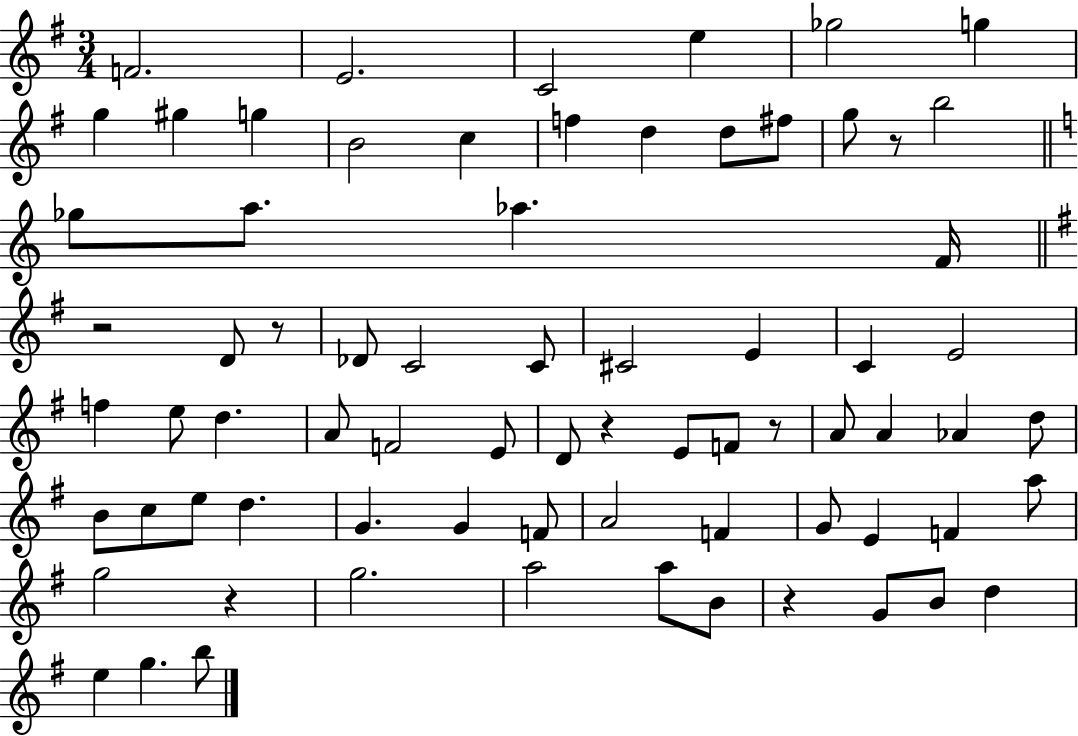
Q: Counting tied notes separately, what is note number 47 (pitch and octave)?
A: G4